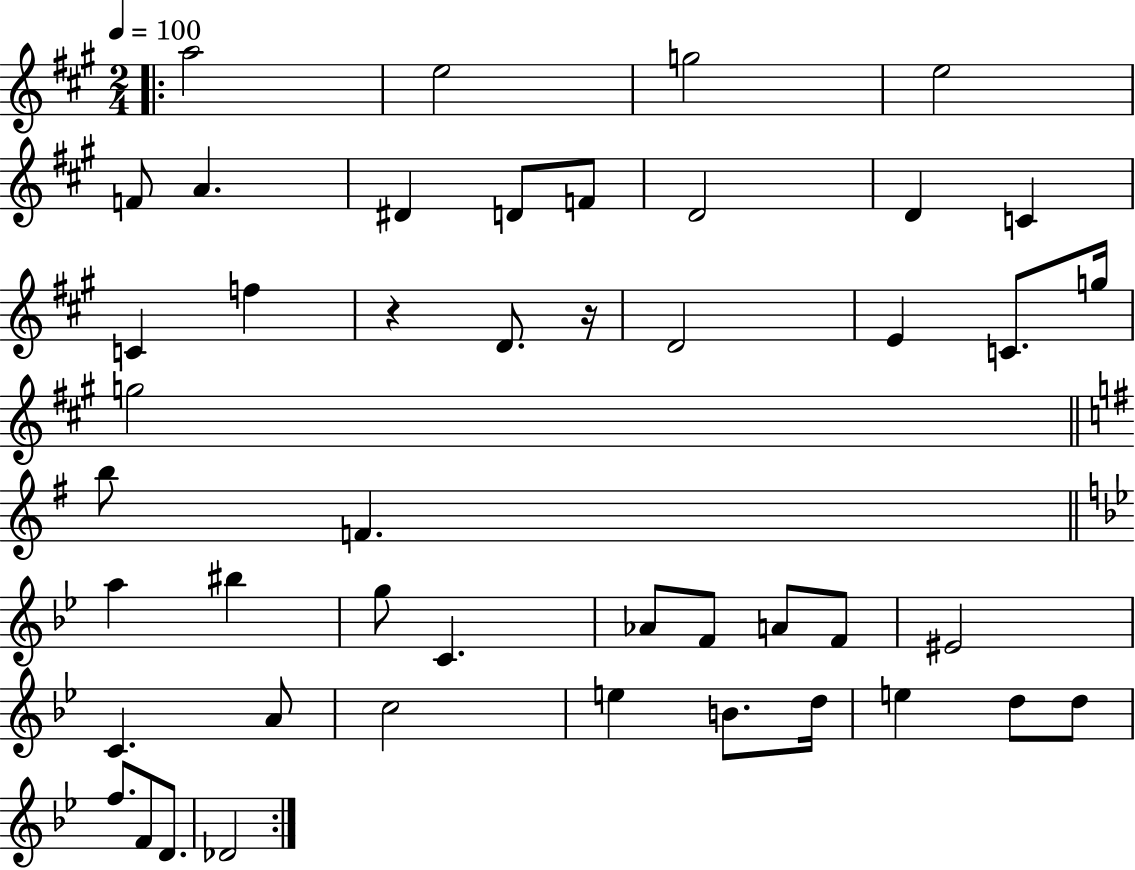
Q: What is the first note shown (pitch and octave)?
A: A5